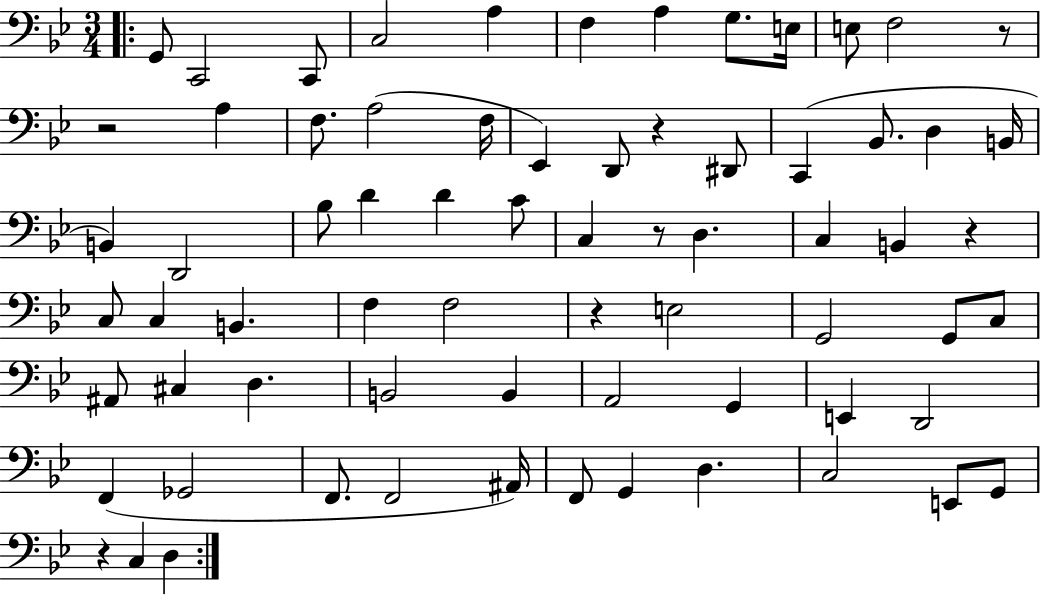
G2/e C2/h C2/e C3/h A3/q F3/q A3/q G3/e. E3/s E3/e F3/h R/e R/h A3/q F3/e. A3/h F3/s Eb2/q D2/e R/q D#2/e C2/q Bb2/e. D3/q B2/s B2/q D2/h Bb3/e D4/q D4/q C4/e C3/q R/e D3/q. C3/q B2/q R/q C3/e C3/q B2/q. F3/q F3/h R/q E3/h G2/h G2/e C3/e A#2/e C#3/q D3/q. B2/h B2/q A2/h G2/q E2/q D2/h F2/q Gb2/h F2/e. F2/h A#2/s F2/e G2/q D3/q. C3/h E2/e G2/e R/q C3/q D3/q